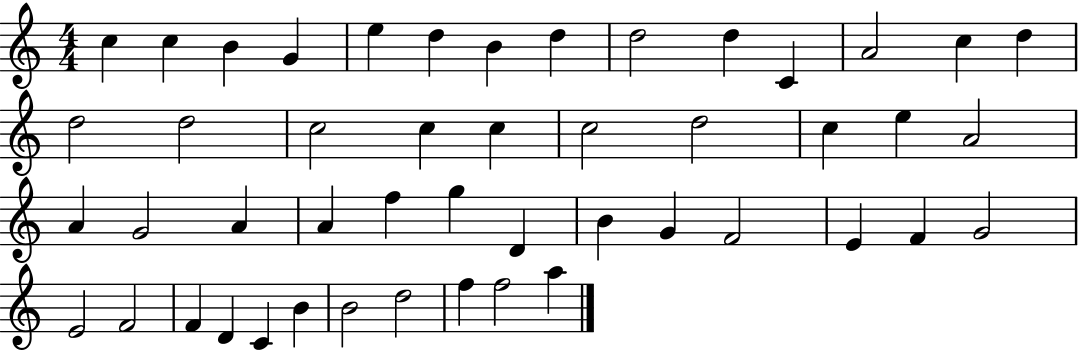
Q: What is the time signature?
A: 4/4